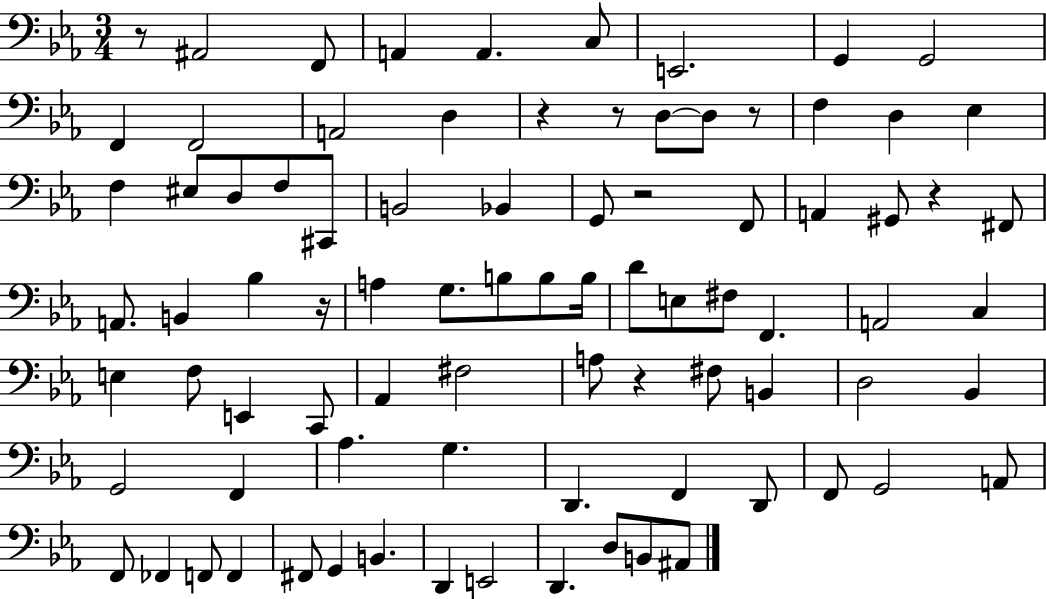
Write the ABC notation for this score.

X:1
T:
M:3/4
L:1/8
K:Eb clef=bass
z ^A,,4 F,, | =A,,2 =A,,3 C, | =E,,6 | G,,2 G,,4 |
F,,2 F,,4 | =A,,4 D,2 | z2 z D,- D, z | F,2 D,2 E,2 |
F,2 ^E, D, F, ^C,, | =B,,4 _B,,2 | G,, z4 F,, | =A,,2 ^G,, z2 ^F,, |
=A,,3/2 =B,,2 _B,2 z/2 | =A,2 G,3/2 =B, =B, =B,/2 | D =E, ^F, =F,,3 | =A,,4 C,2 |
=E,2 F, =E,,2 C,, | A,,2 ^F,4 | =A, z2 ^F, =B,,2 | D,4 B,,2 |
G,,4 F,,2 | A,3 G,3 | D,,3 F,,2 D,, | F,, G,,4 =A,, |
F,, _F,,2 =F,, =F,,2 | ^F,, G,,2 =B,,3 | D,,2 =E,,4 | D,,3 D, =B,, ^A,, |]